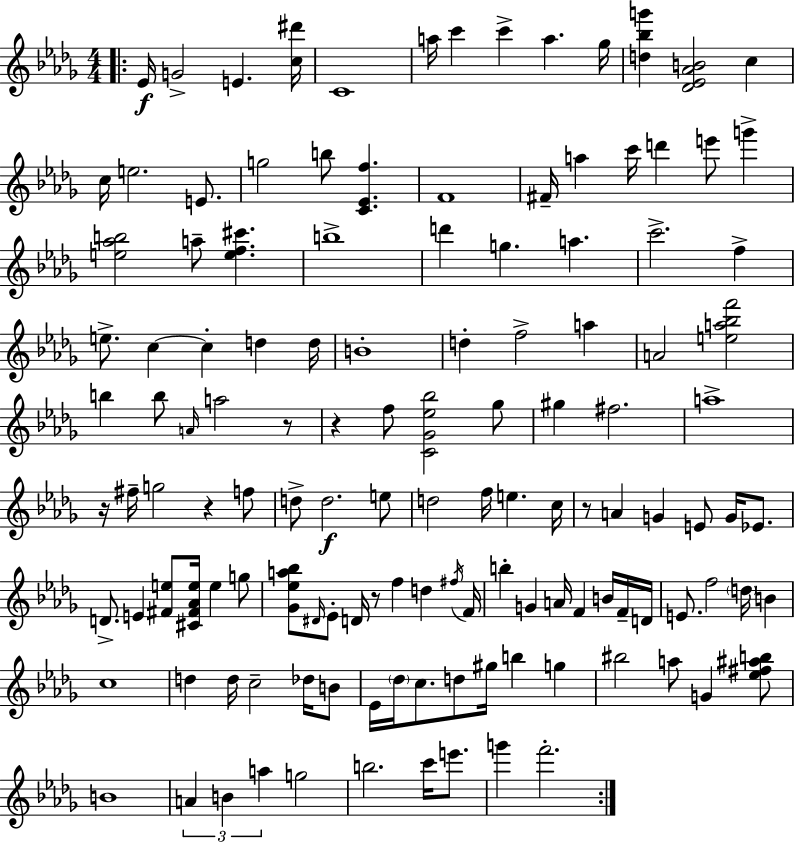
{
  \clef treble
  \numericTimeSignature
  \time 4/4
  \key bes \minor
  \repeat volta 2 { \bar ".|:" ees'16\f g'2-> e'4. <c'' dis'''>16 | c'1 | a''16 c'''4 c'''4-> a''4. ges''16 | <d'' bes'' g'''>4 <des' ees' aes' b'>2 c''4 | \break c''16 e''2. e'8. | g''2 b''8 <c' ees' f''>4. | f'1 | fis'16-- a''4 c'''16 d'''4 e'''8 g'''4-> | \break <e'' aes'' b''>2 a''8-- <e'' f'' cis'''>4. | b''1-> | d'''4 g''4. a''4. | c'''2.-> f''4-> | \break e''8.-> c''4~ c''4-. d''4 d''16 | b'1-. | d''4-. f''2-> a''4 | a'2 <e'' a'' bes'' f'''>2 | \break b''4 b''8 \grace { a'16 } a''2 r8 | r4 f''8 <c' ges' ees'' bes''>2 ges''8 | gis''4 fis''2. | a''1-> | \break r16 fis''16-- g''2 r4 f''8 | d''8-> d''2.\f e''8 | d''2 f''16 e''4. c''16 | r8 a'4 g'4 e'8 g'16 ees'8. | \break d'8.-> e'4 <fis' e''>8 <cis' fis' aes' e''>16 e''4 g''8 | <ges' ees'' a'' bes''>8 \grace { dis'16 } ees'8-. d'16 r8 f''4 d''4 \acciaccatura { fis''16 } f'16 | b''4-. g'4 a'16 f'4 b'16 f'16-- d'16 | e'8. f''2 \parenthesize d''16 b'4 | \break c''1 | d''4 d''16 c''2-- des''16 b'8 | ees'16 \parenthesize des''16 c''8. d''8 gis''16 b''4 g''4 | bis''2 a''8 g'4 <ees'' fis'' ais'' b''>8 | \break b'1 | \tuplet 3/2 { a'4 b'4 a''4 } g''2 | b''2. c'''16 e'''8. | g'''4 f'''2.-. | \break }
}